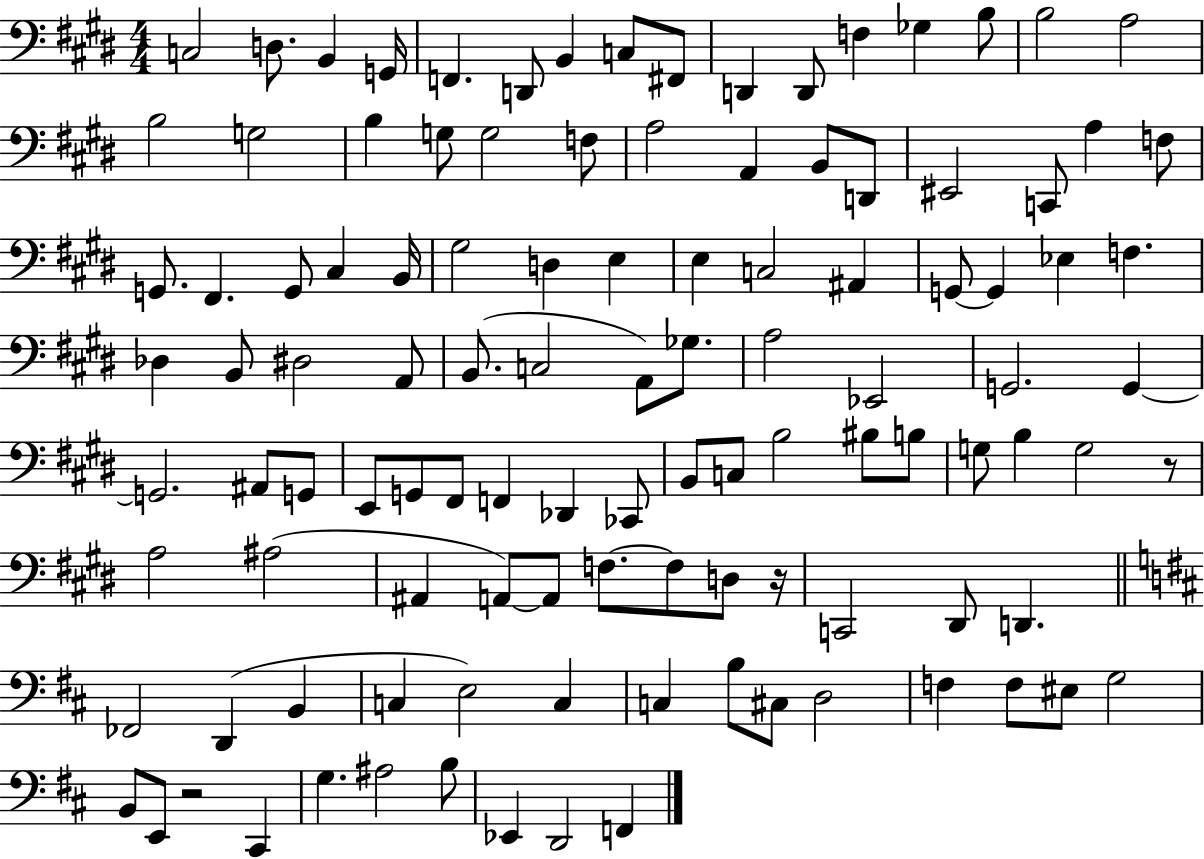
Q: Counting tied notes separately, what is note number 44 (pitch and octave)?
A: Eb3